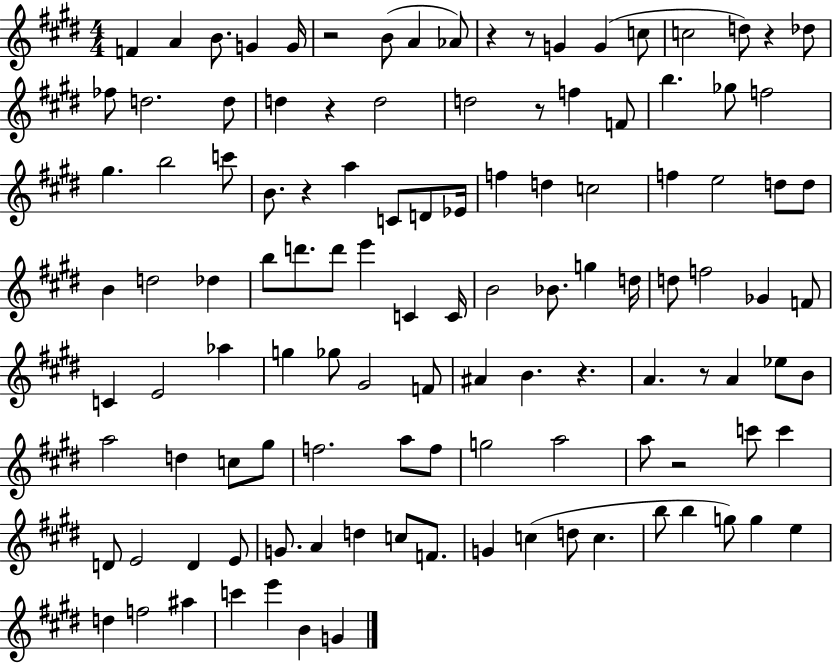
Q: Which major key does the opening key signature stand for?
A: E major